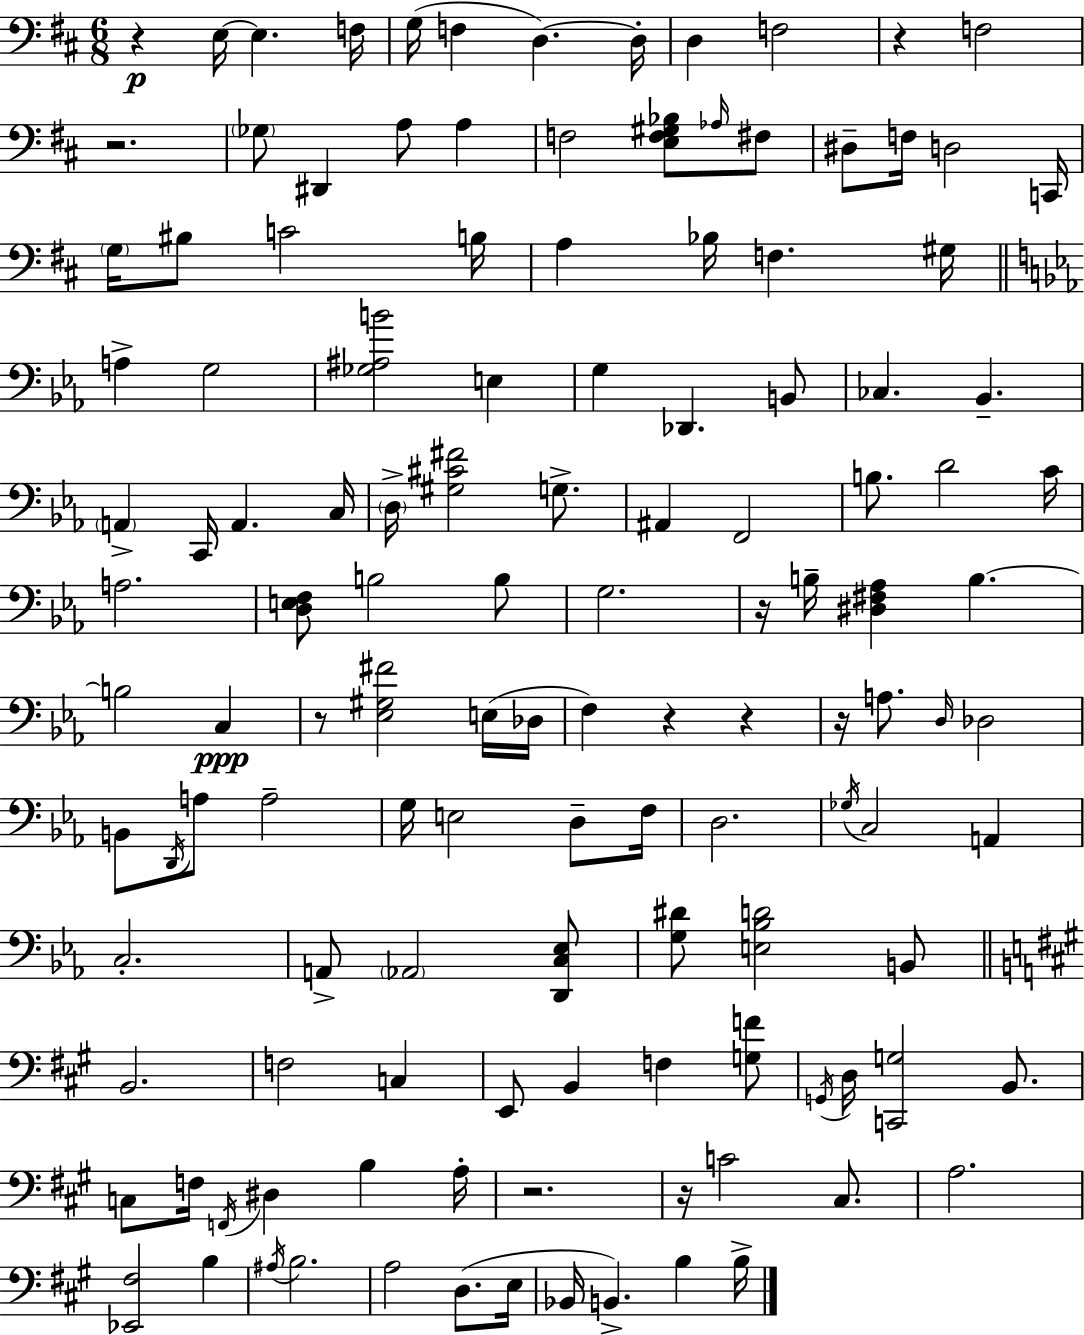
{
  \clef bass
  \numericTimeSignature
  \time 6/8
  \key d \major
  r4\p e16~ e4. f16 | g16( f4 d4.~) d16-. | d4 f2 | r4 f2 | \break r2. | \parenthesize ges8 dis,4 a8 a4 | f2 <e f gis bes>8 \grace { aes16 } fis8 | dis8-- f16 d2 c,16 | \break \parenthesize g16 bis8 c'2 b16 | a4 bes16 f4. gis16 | \bar "||" \break \key ees \major a4-> g2 | <ges ais b'>2 e4 | g4 des,4. b,8 | ces4. bes,4.-- | \break \parenthesize a,4-> c,16 a,4. c16 | \parenthesize d16-> <gis cis' fis'>2 g8.-> | ais,4 f,2 | b8. d'2 c'16 | \break a2. | <d e f>8 b2 b8 | g2. | r16 b16-- <dis fis aes>4 b4.~ | \break b2 c4\ppp | r8 <ees gis fis'>2 e16( des16 | f4) r4 r4 | r16 a8. \grace { d16 } des2 | \break b,8 \acciaccatura { d,16 } a8 a2-- | g16 e2 d8-- f16 | d2. | \acciaccatura { ges16 } c2 a,4 | \break c2.-. | a,8-> \parenthesize aes,2 <d, c ees>8 | <g dis'>8 <e bes d'>2 b,8 | \bar "||" \break \key a \major b,2. | f2 c4 | e,8 b,4 f4 <g f'>8 | \acciaccatura { g,16 } d16 <c, g>2 b,8. | \break c8 f16 \acciaccatura { f,16 } dis4 b4 a16-. | r2. | r16 c'2 cis8. | a2. | \break <ees, fis>2 b4 | \acciaccatura { ais16 } b2. | a2 d8.( e16 | bes,16 b,4.->) b4 b16-> | \break \bar "|."
}